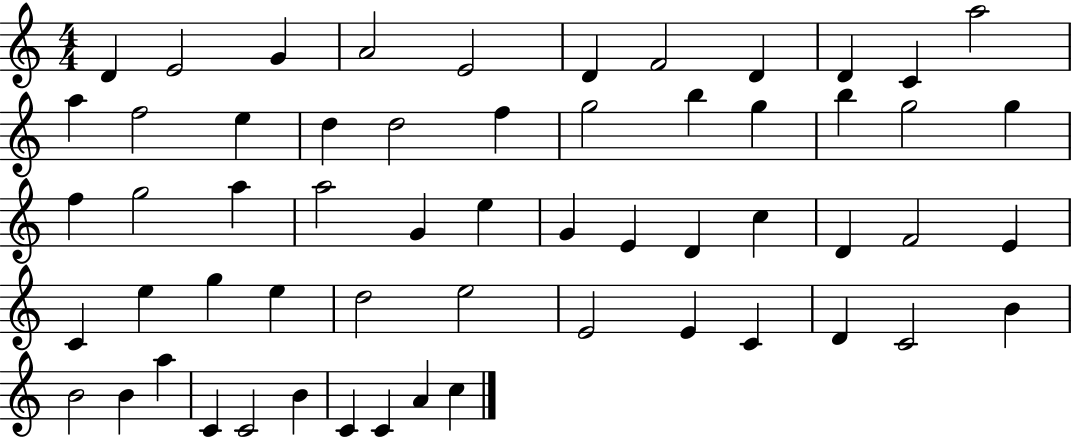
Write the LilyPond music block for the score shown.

{
  \clef treble
  \numericTimeSignature
  \time 4/4
  \key c \major
  d'4 e'2 g'4 | a'2 e'2 | d'4 f'2 d'4 | d'4 c'4 a''2 | \break a''4 f''2 e''4 | d''4 d''2 f''4 | g''2 b''4 g''4 | b''4 g''2 g''4 | \break f''4 g''2 a''4 | a''2 g'4 e''4 | g'4 e'4 d'4 c''4 | d'4 f'2 e'4 | \break c'4 e''4 g''4 e''4 | d''2 e''2 | e'2 e'4 c'4 | d'4 c'2 b'4 | \break b'2 b'4 a''4 | c'4 c'2 b'4 | c'4 c'4 a'4 c''4 | \bar "|."
}